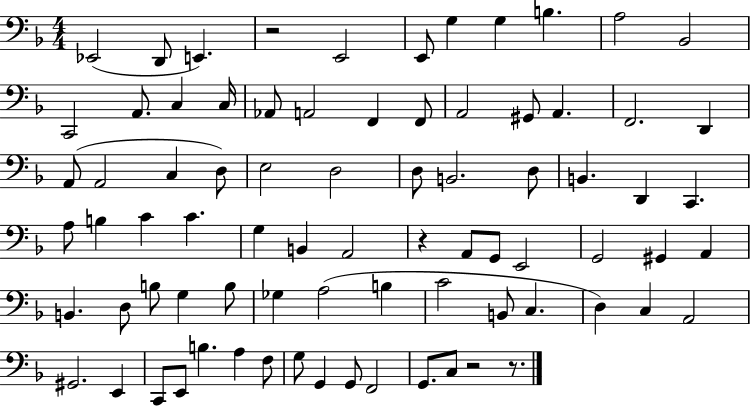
Eb2/h D2/e E2/q. R/h E2/h E2/e G3/q G3/q B3/q. A3/h Bb2/h C2/h A2/e. C3/q C3/s Ab2/e A2/h F2/q F2/e A2/h G#2/e A2/q. F2/h. D2/q A2/e A2/h C3/q D3/e E3/h D3/h D3/e B2/h. D3/e B2/q. D2/q C2/q. A3/e B3/q C4/q C4/q. G3/q B2/q A2/h R/q A2/e G2/e E2/h G2/h G#2/q A2/q B2/q. D3/e B3/e G3/q B3/e Gb3/q A3/h B3/q C4/h B2/e C3/q. D3/q C3/q A2/h G#2/h. E2/q C2/e E2/e B3/q. A3/q F3/e G3/e G2/q G2/e F2/h G2/e. C3/e R/h R/e.